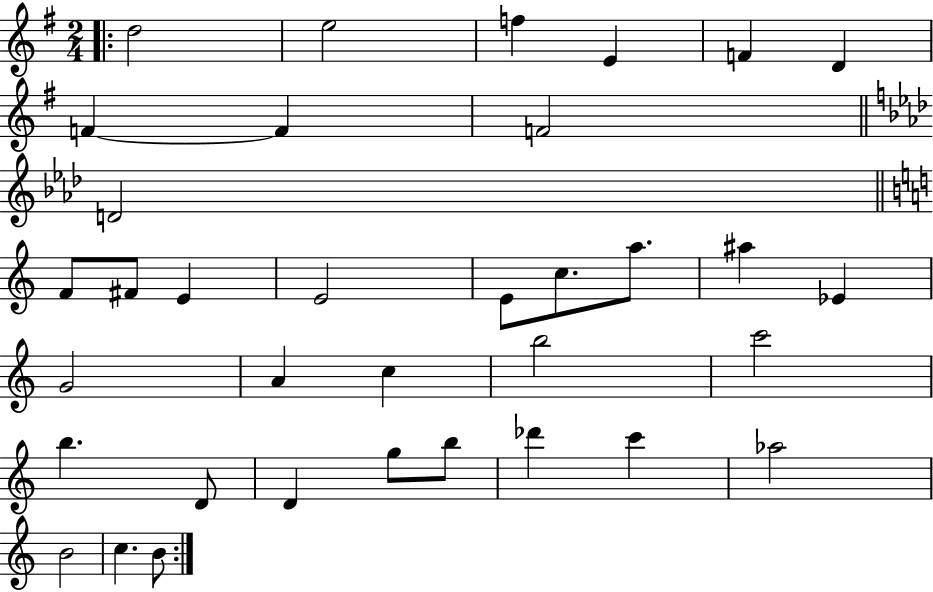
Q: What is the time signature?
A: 2/4